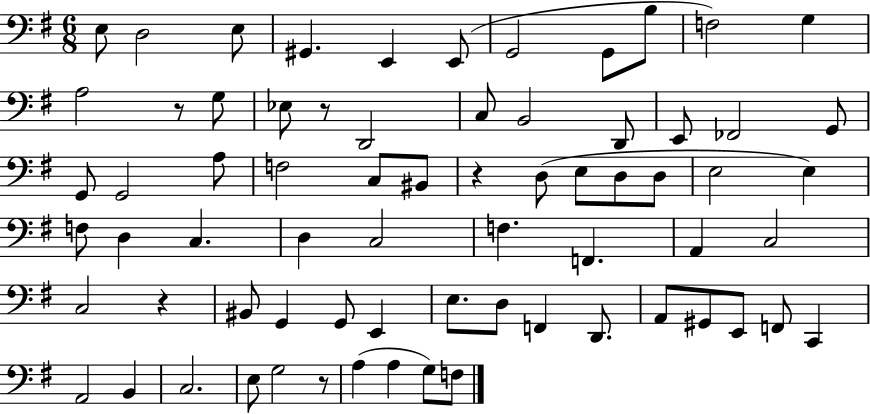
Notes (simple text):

E3/e D3/h E3/e G#2/q. E2/q E2/e G2/h G2/e B3/e F3/h G3/q A3/h R/e G3/e Eb3/e R/e D2/h C3/e B2/h D2/e E2/e Fb2/h G2/e G2/e G2/h A3/e F3/h C3/e B#2/e R/q D3/e E3/e D3/e D3/e E3/h E3/q F3/e D3/q C3/q. D3/q C3/h F3/q. F2/q. A2/q C3/h C3/h R/q B#2/e G2/q G2/e E2/q E3/e. D3/e F2/q D2/e. A2/e G#2/e E2/e F2/e C2/q A2/h B2/q C3/h. E3/e G3/h R/e A3/q A3/q G3/e F3/e